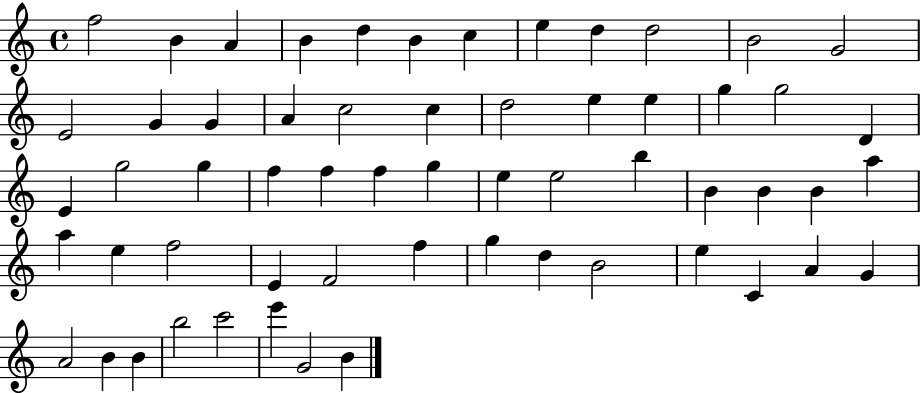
F5/h B4/q A4/q B4/q D5/q B4/q C5/q E5/q D5/q D5/h B4/h G4/h E4/h G4/q G4/q A4/q C5/h C5/q D5/h E5/q E5/q G5/q G5/h D4/q E4/q G5/h G5/q F5/q F5/q F5/q G5/q E5/q E5/h B5/q B4/q B4/q B4/q A5/q A5/q E5/q F5/h E4/q F4/h F5/q G5/q D5/q B4/h E5/q C4/q A4/q G4/q A4/h B4/q B4/q B5/h C6/h E6/q G4/h B4/q